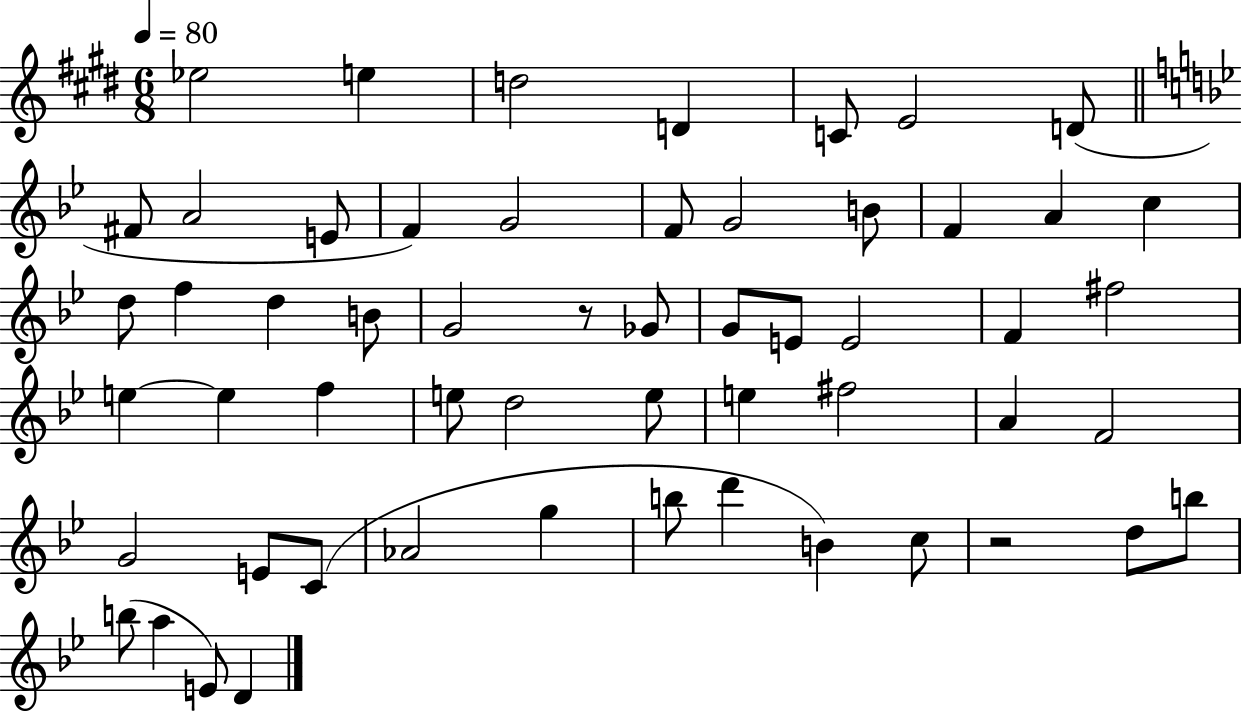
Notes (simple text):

Eb5/h E5/q D5/h D4/q C4/e E4/h D4/e F#4/e A4/h E4/e F4/q G4/h F4/e G4/h B4/e F4/q A4/q C5/q D5/e F5/q D5/q B4/e G4/h R/e Gb4/e G4/e E4/e E4/h F4/q F#5/h E5/q E5/q F5/q E5/e D5/h E5/e E5/q F#5/h A4/q F4/h G4/h E4/e C4/e Ab4/h G5/q B5/e D6/q B4/q C5/e R/h D5/e B5/e B5/e A5/q E4/e D4/q